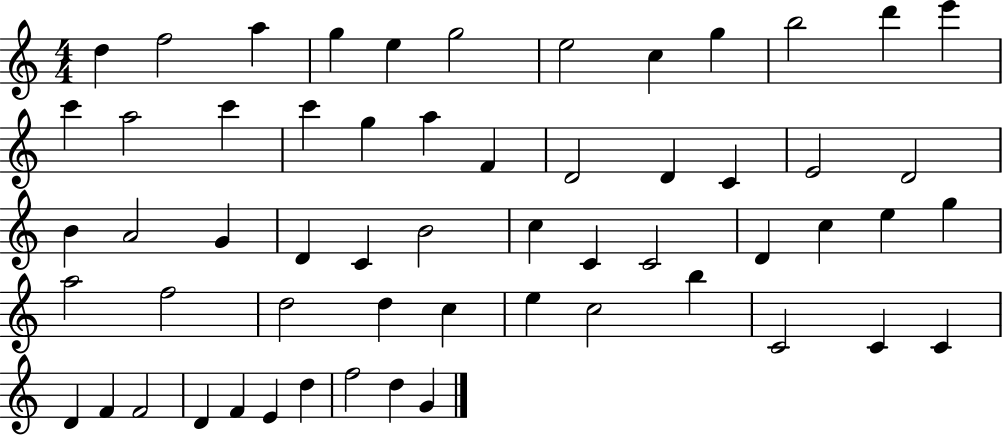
{
  \clef treble
  \numericTimeSignature
  \time 4/4
  \key c \major
  d''4 f''2 a''4 | g''4 e''4 g''2 | e''2 c''4 g''4 | b''2 d'''4 e'''4 | \break c'''4 a''2 c'''4 | c'''4 g''4 a''4 f'4 | d'2 d'4 c'4 | e'2 d'2 | \break b'4 a'2 g'4 | d'4 c'4 b'2 | c''4 c'4 c'2 | d'4 c''4 e''4 g''4 | \break a''2 f''2 | d''2 d''4 c''4 | e''4 c''2 b''4 | c'2 c'4 c'4 | \break d'4 f'4 f'2 | d'4 f'4 e'4 d''4 | f''2 d''4 g'4 | \bar "|."
}